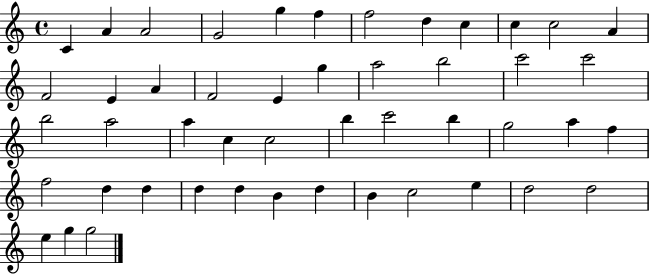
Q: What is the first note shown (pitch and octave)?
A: C4